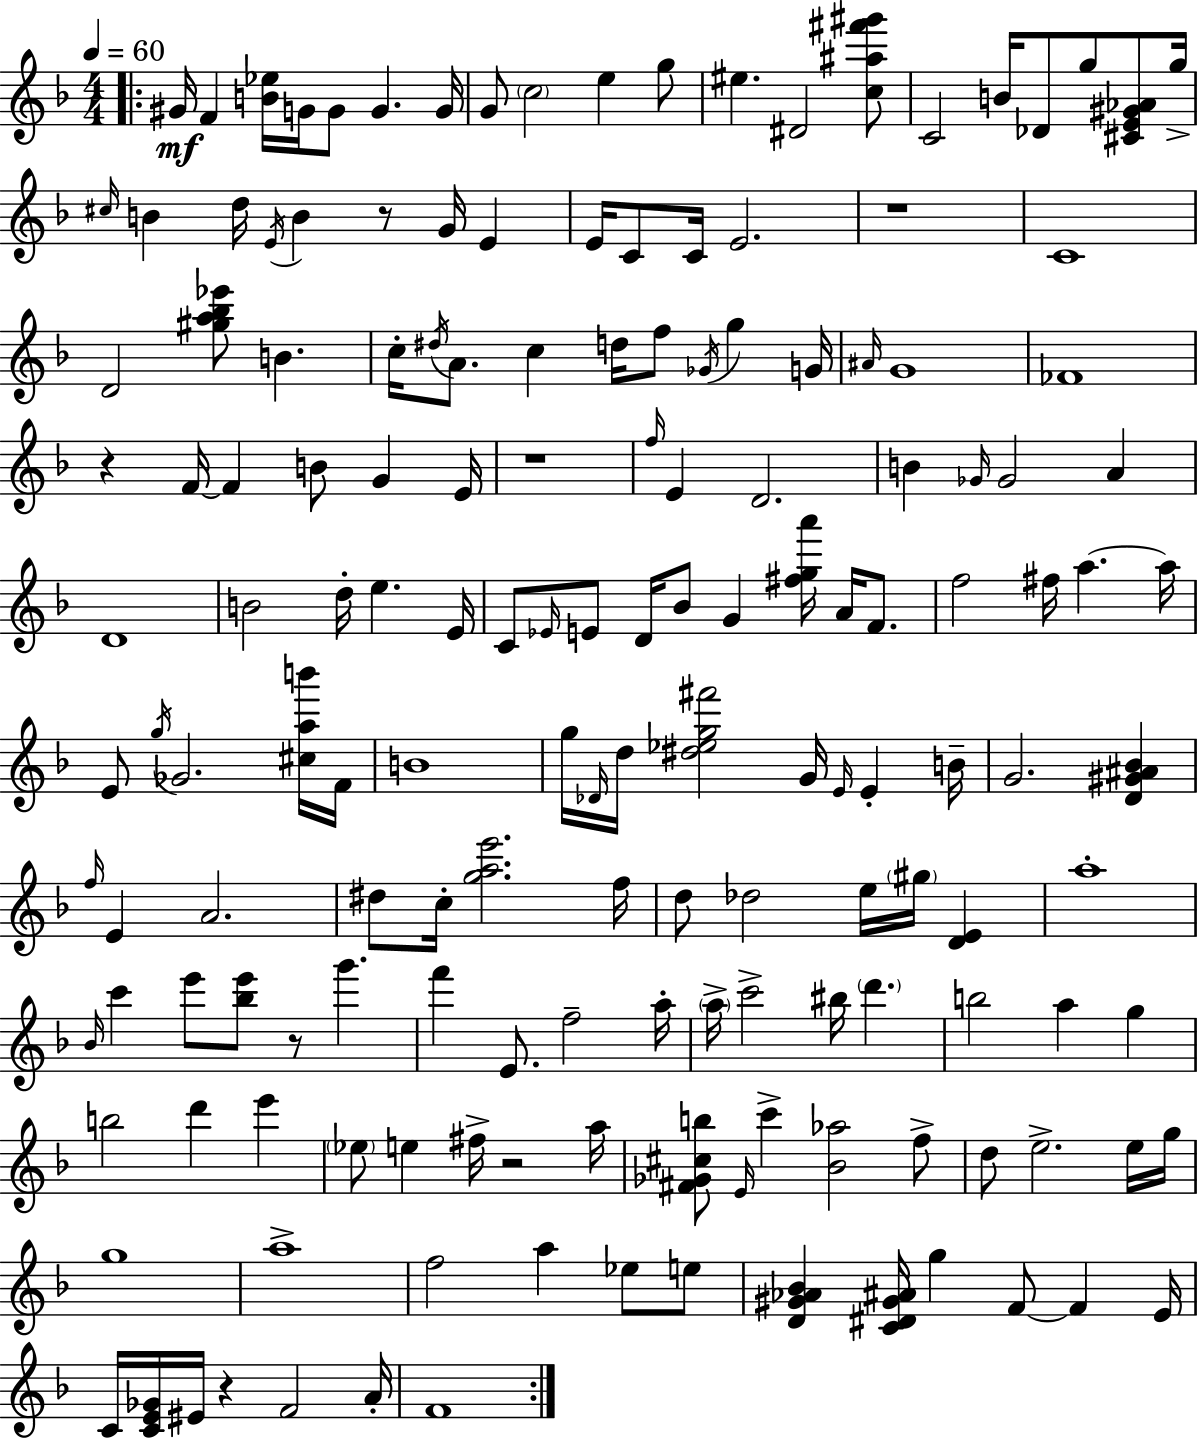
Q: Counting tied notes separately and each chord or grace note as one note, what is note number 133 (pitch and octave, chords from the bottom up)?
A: [Bb4,Ab5]